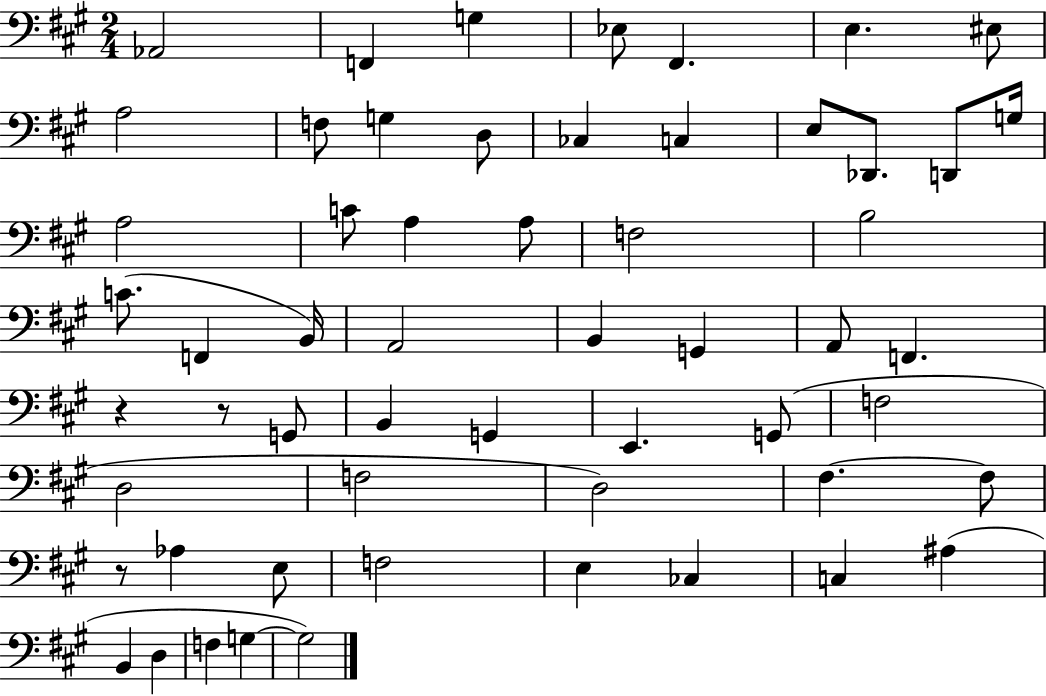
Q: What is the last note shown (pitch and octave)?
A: G3